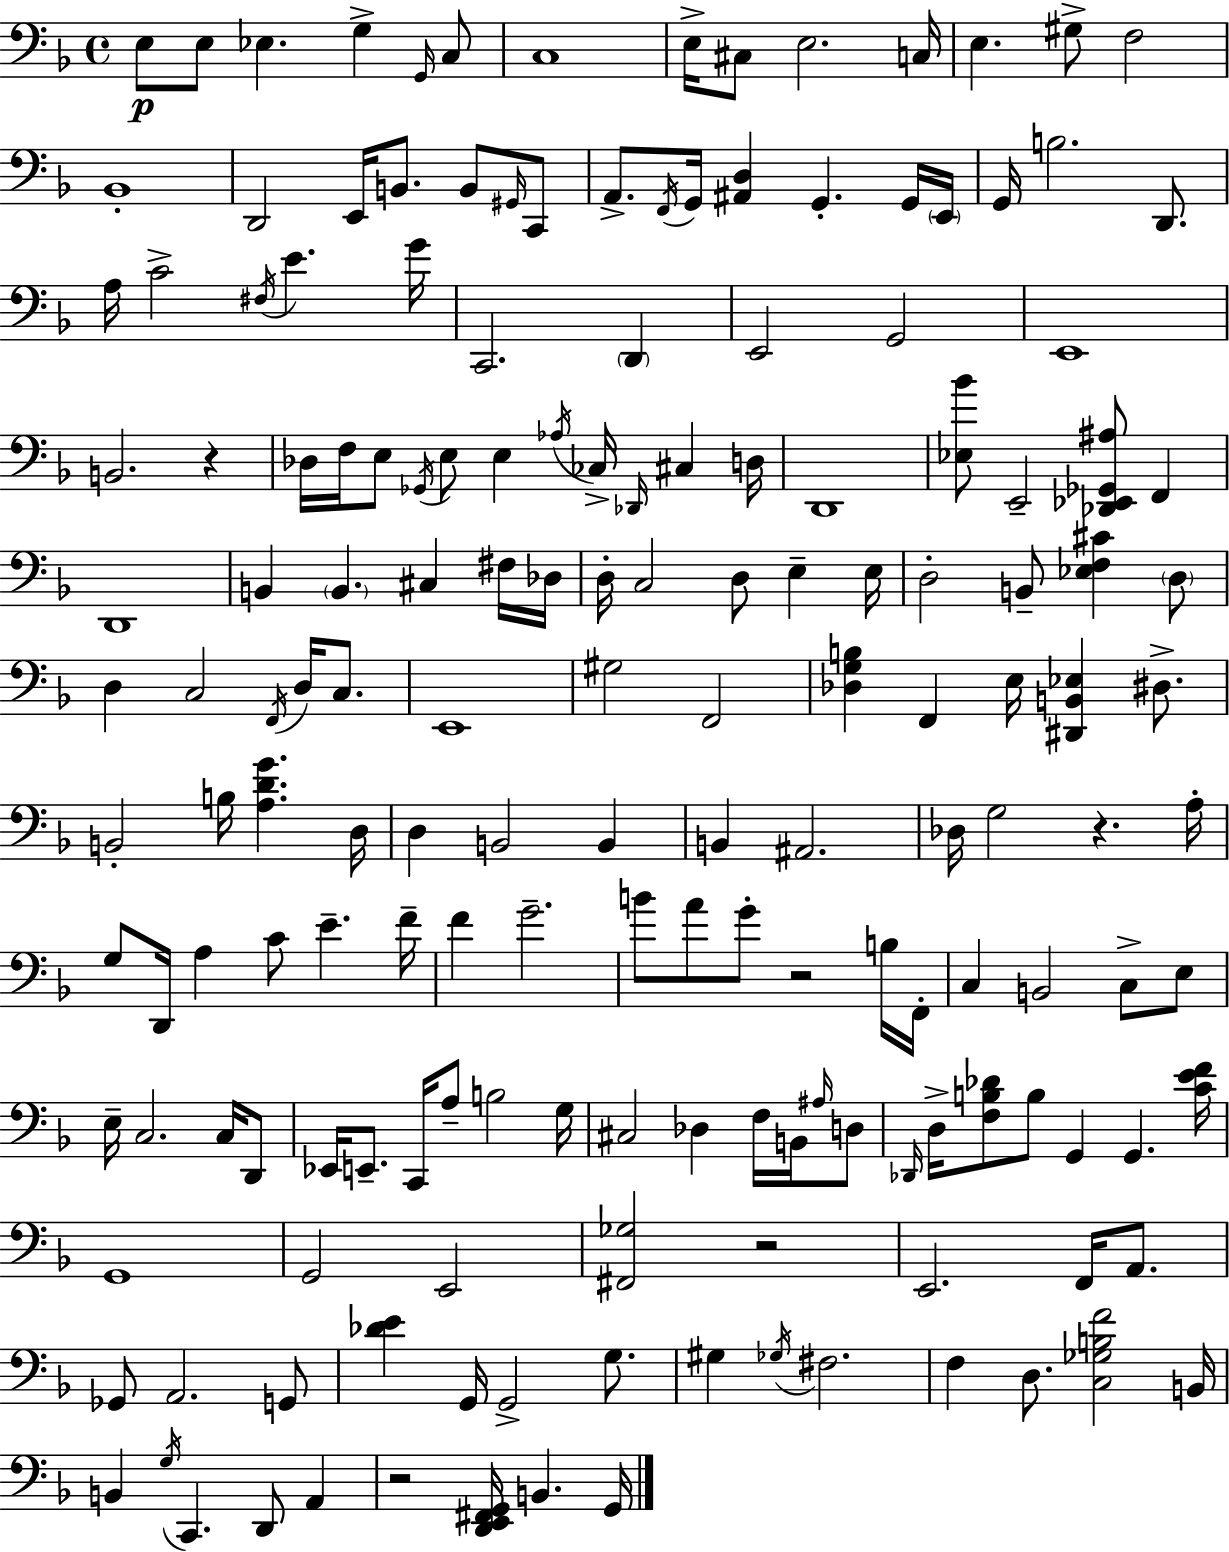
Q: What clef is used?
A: bass